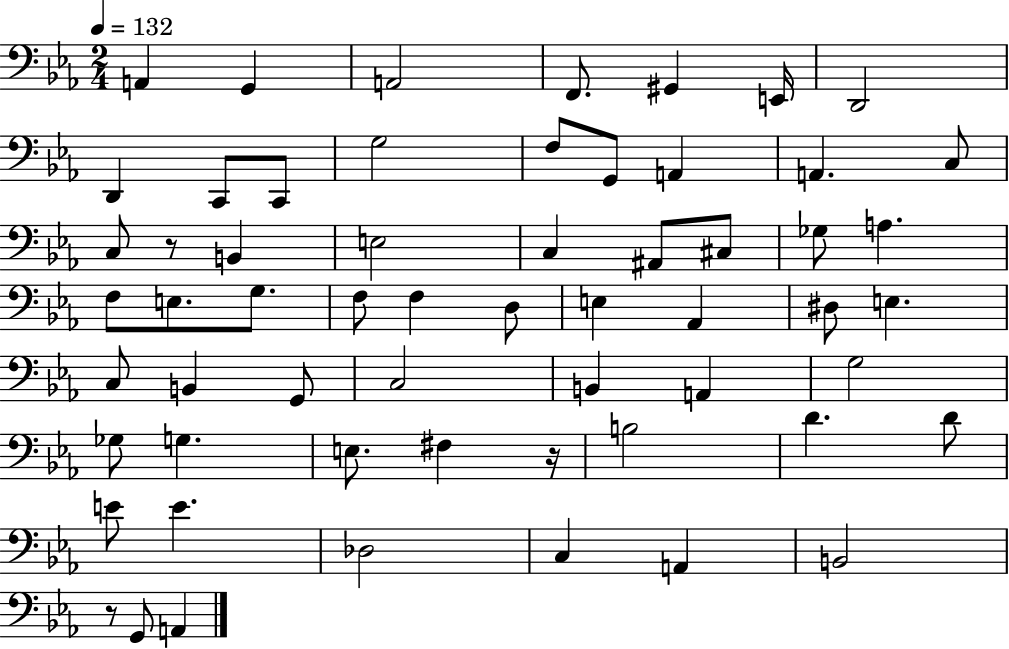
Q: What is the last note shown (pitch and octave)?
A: A2